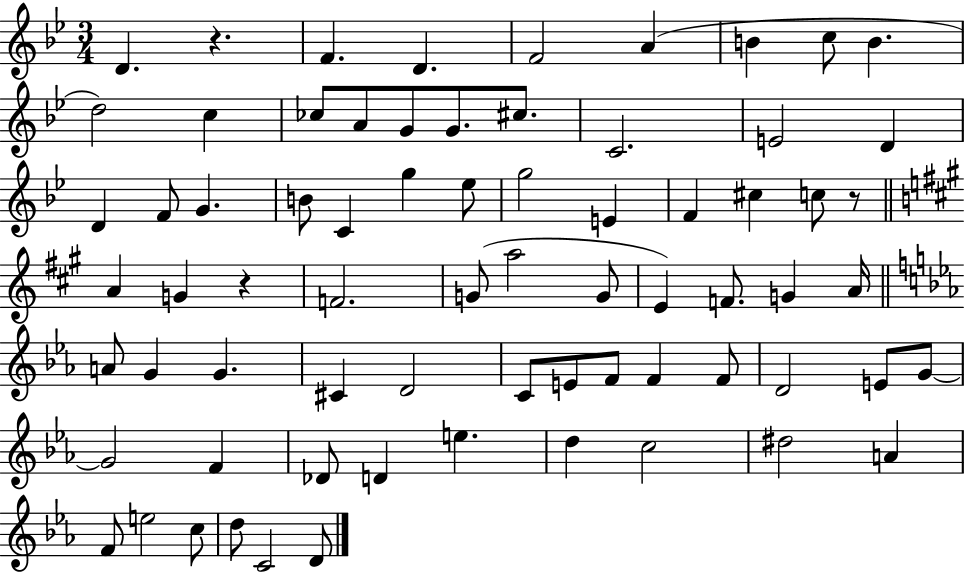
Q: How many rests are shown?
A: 3